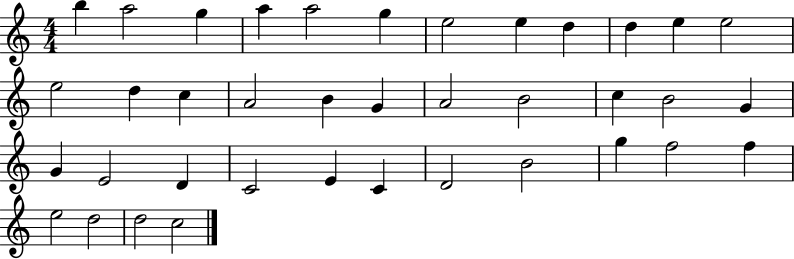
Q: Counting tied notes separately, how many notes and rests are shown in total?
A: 38